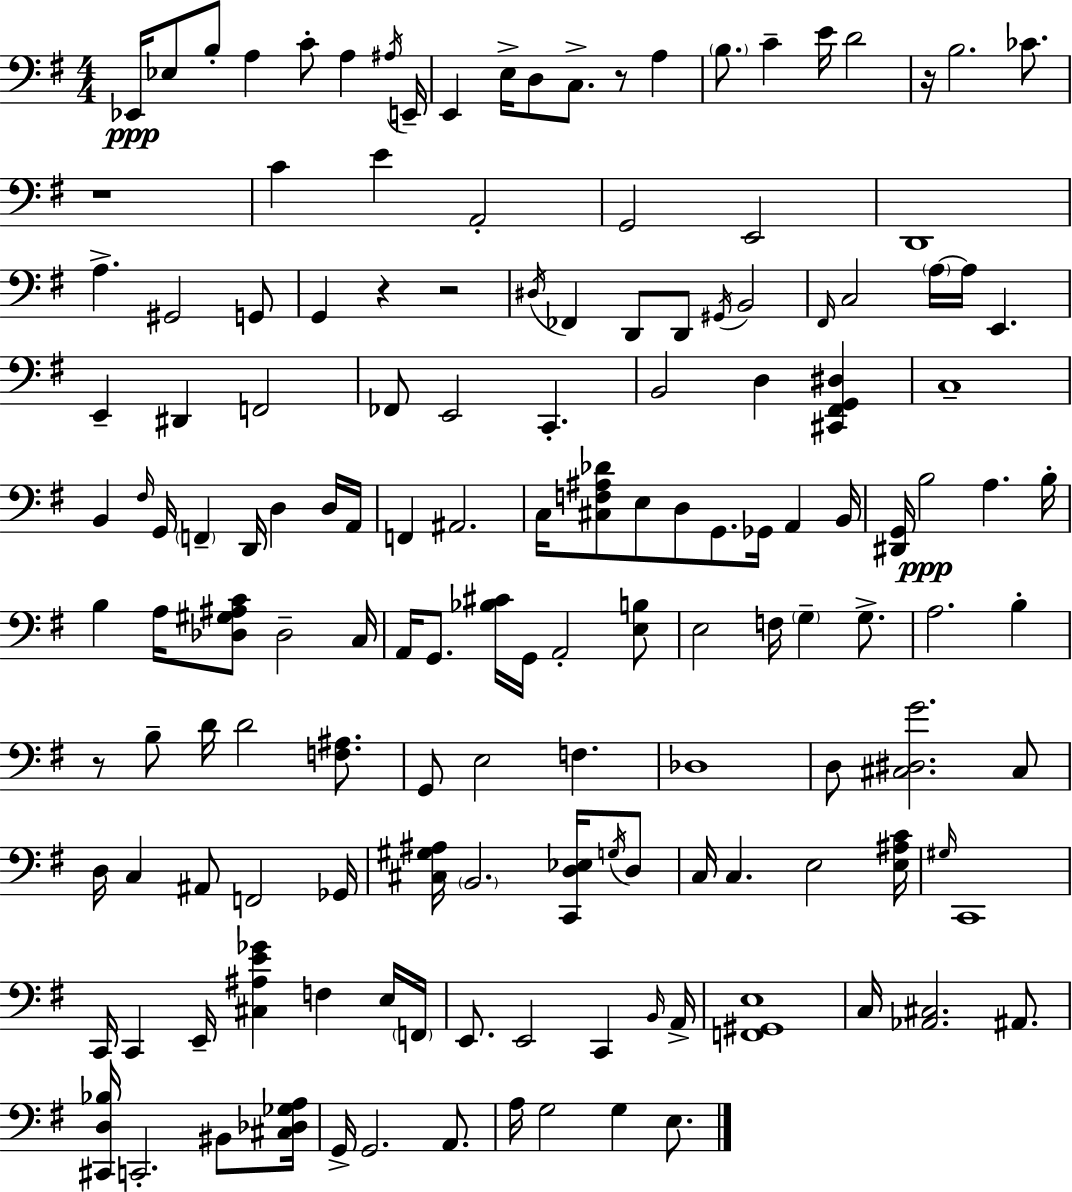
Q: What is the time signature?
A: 4/4